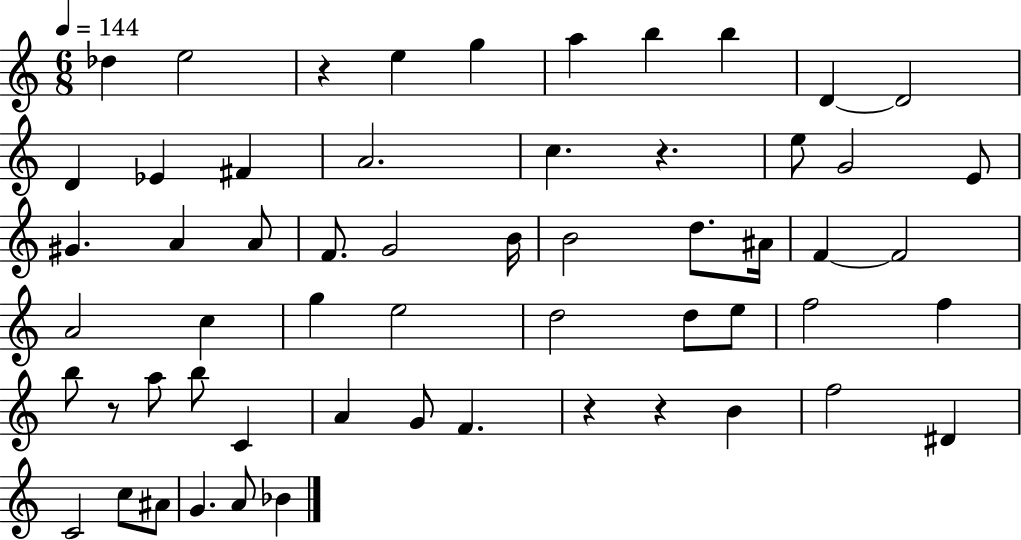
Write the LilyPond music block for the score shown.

{
  \clef treble
  \numericTimeSignature
  \time 6/8
  \key c \major
  \tempo 4 = 144
  des''4 e''2 | r4 e''4 g''4 | a''4 b''4 b''4 | d'4~ d'2 | \break d'4 ees'4 fis'4 | a'2. | c''4. r4. | e''8 g'2 e'8 | \break gis'4. a'4 a'8 | f'8. g'2 b'16 | b'2 d''8. ais'16 | f'4~ f'2 | \break a'2 c''4 | g''4 e''2 | d''2 d''8 e''8 | f''2 f''4 | \break b''8 r8 a''8 b''8 c'4 | a'4 g'8 f'4. | r4 r4 b'4 | f''2 dis'4 | \break c'2 c''8 ais'8 | g'4. a'8 bes'4 | \bar "|."
}